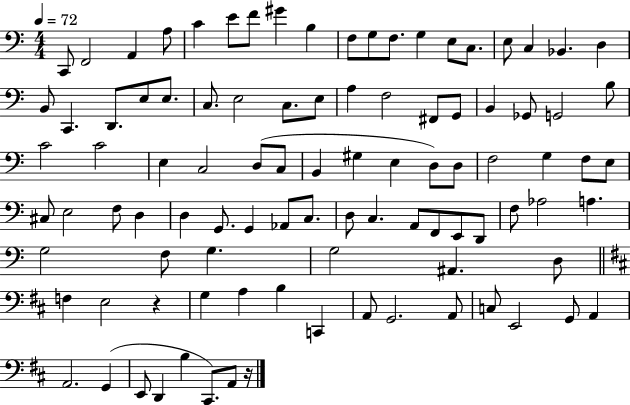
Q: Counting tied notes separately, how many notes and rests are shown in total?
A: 97